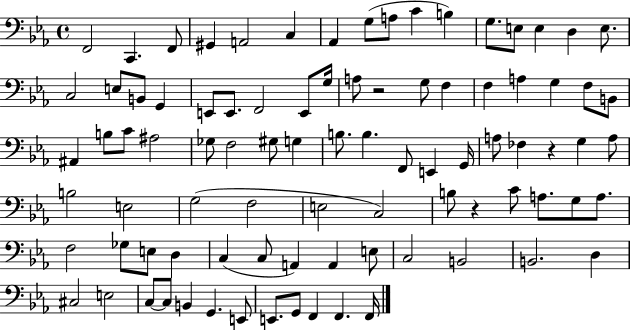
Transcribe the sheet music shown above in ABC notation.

X:1
T:
M:C
L:1/8
K:Eb clef=bass
F,,4 C,,3 F,, | ^G,,2 =A,,4 C,2 | A,,2 (G, =A, C2 =B,2) | G,3/2 =E, =E,2 D,2 =E,3/2 |
C,4 =E, =B,, G,,2 | =E,, =E,,3/2 F,,4 =E,, G,/2 | =A, z4 G, F,2 | F,2 =A,2 G,2 F, =B,, |
^A,,2 =B, C ^A,4 | _G, F,4 ^G, =G,2 | =B,3/2 =B,3 F,, =E,,2 G,,/2 | =A, _F,2 z2 G,2 =A, |
=B,4 =E,4 | (G,4 F,4 | =E,4 C,4) | =B, z2 C =A,3/2 G, =A,3/2 |
F,4 _G, =E, D,2 | (C,2 C, =A,,2) =A,,2 =E, | C,4 =B,,4 | =B,,6 D,2 |
^C,4 =E,4 | C,- C, =B,,2 G,,3 =E,, | =E,,3/2 G,, F,,2 F,,3 F,,/2 |]